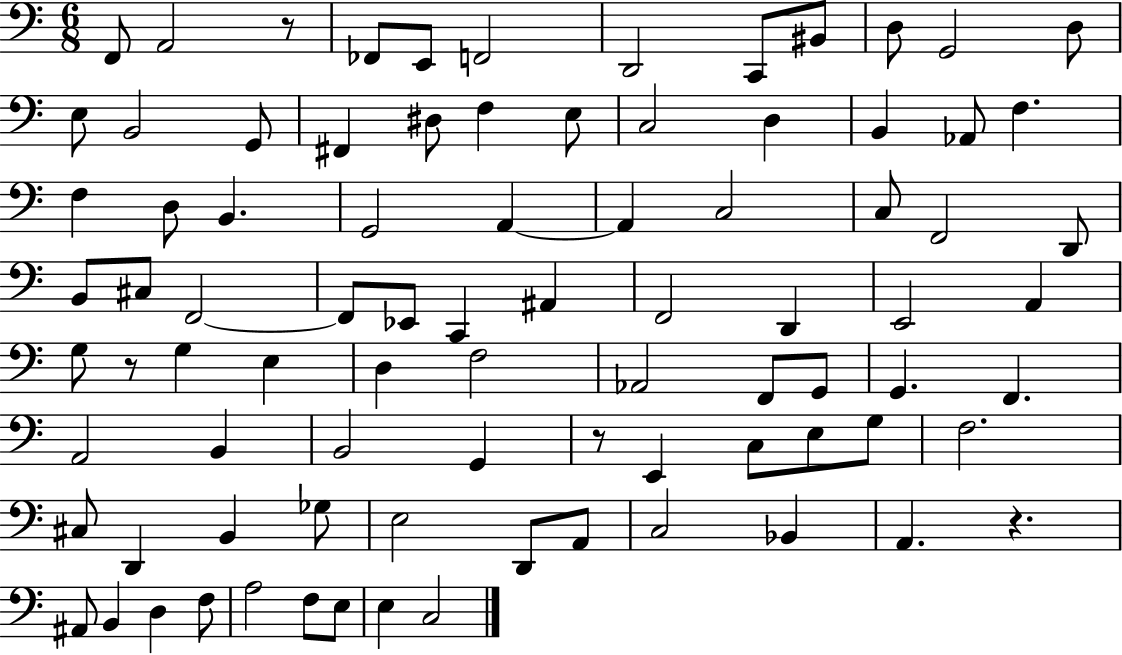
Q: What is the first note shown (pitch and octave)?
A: F2